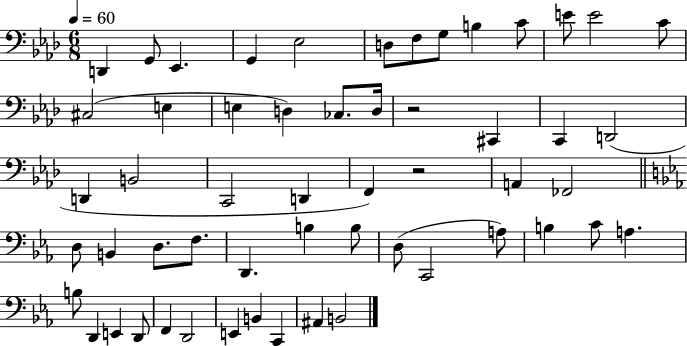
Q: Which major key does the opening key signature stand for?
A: Ab major